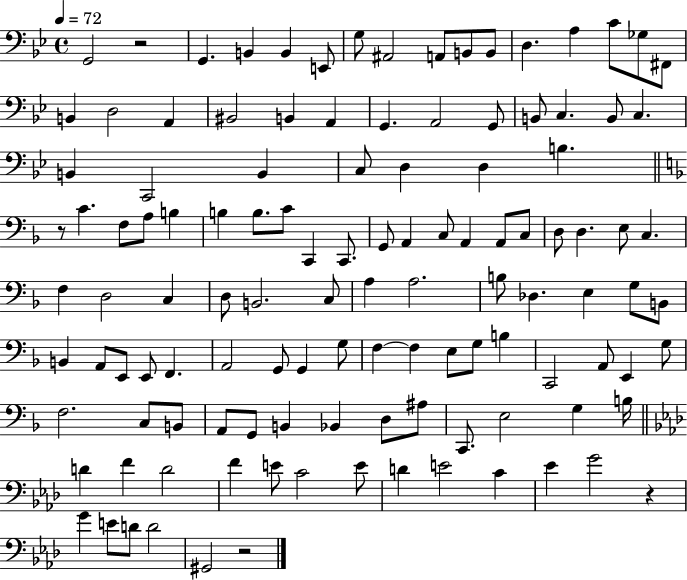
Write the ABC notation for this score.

X:1
T:
M:C
L:1/8
Q:1/4=72
K:Bb clef=bass
G,,4 z4 | G,,3 =B,,2 =B,,2 =E,, | G, ^A,,4 =A,, =B,, =B,, | D,3 A,2 C _G, ^F,, |
=B,,2 D,4 A,,2 | ^B,,4 =B,,2 A,,2 | G,,3 A,,4 G,, | =B,, C,3 =B,, C,3 |
=B,,2 C,,4 =B,,2 | C, D,2 D,2 =B,3 ||
K:F clef=bass
z C3 F, A, =B,2 | =B,2 =B,3/2 C C,,2 C,,3/2 | G,, A,,2 C, A,,2 A,, C, | D, D,3 E, C,3 |
F,2 D,4 C,2 | D, =B,,6 C, | A,2 A,6 | =B, _D,3 E,2 G, =B,, |
=B,,2 A,, E,, E,, F,,3 | A,,4 G,, G,,2 G, | F,2- F,2 E, G, =B,2 | C,,4 A,, E,,2 G, |
F,6 C, =B,, | A,, G,, =B,,2 _B,,2 D, ^A, | C,,3/2 E,4 G,2 =B,/2 ||
K:Ab clef=bass
=D2 F2 =D4 | F2 =E C4 =E | =D2 =E4 C2 | E2 G4 z2 |
G2 =E =D =D4 | ^G,,4 z4 |]